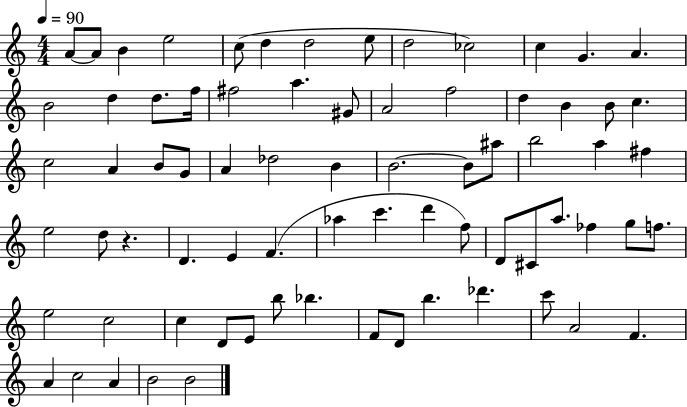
A4/e A4/e B4/q E5/h C5/e D5/q D5/h E5/e D5/h Cb5/h C5/q G4/q. A4/q. B4/h D5/q D5/e. F5/s F#5/h A5/q. G#4/e A4/h F5/h D5/q B4/q B4/e C5/q. C5/h A4/q B4/e G4/e A4/q Db5/h B4/q B4/h. B4/e A#5/e B5/h A5/q F#5/q E5/h D5/e R/q. D4/q. E4/q F4/q. Ab5/q C6/q. D6/q F5/e D4/e C#4/e A5/e. Fb5/q G5/e F5/e. E5/h C5/h C5/q D4/e E4/e B5/e Bb5/q. F4/e D4/e B5/q. Db6/q. C6/e A4/h F4/q. A4/q C5/h A4/q B4/h B4/h